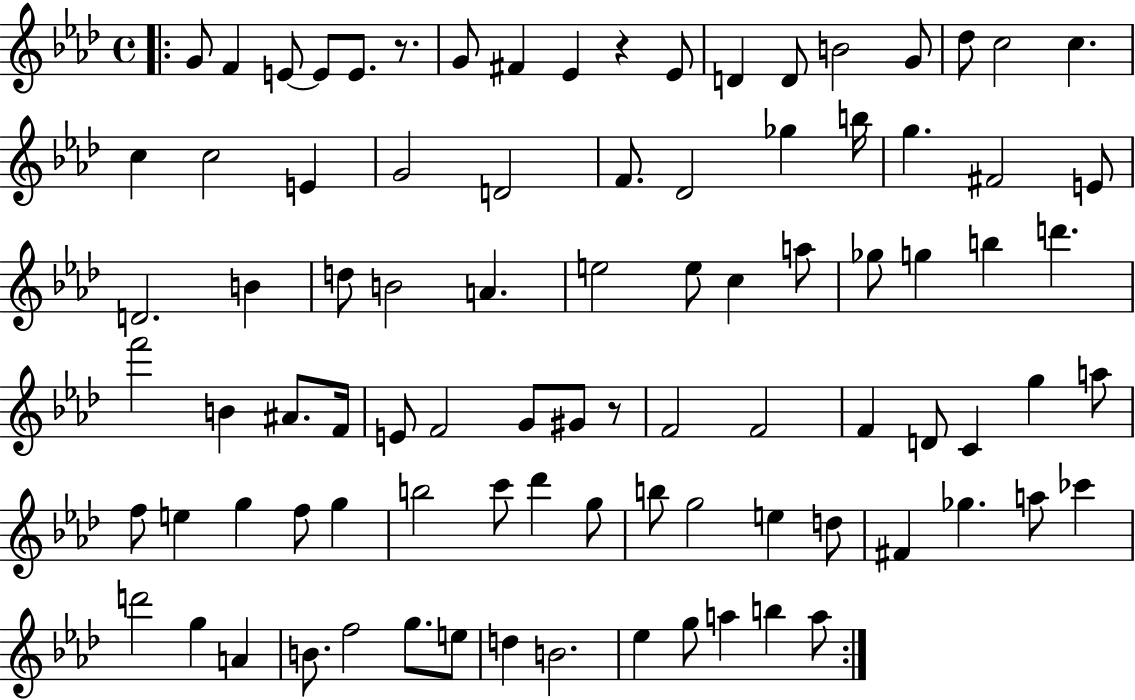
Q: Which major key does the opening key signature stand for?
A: Ab major